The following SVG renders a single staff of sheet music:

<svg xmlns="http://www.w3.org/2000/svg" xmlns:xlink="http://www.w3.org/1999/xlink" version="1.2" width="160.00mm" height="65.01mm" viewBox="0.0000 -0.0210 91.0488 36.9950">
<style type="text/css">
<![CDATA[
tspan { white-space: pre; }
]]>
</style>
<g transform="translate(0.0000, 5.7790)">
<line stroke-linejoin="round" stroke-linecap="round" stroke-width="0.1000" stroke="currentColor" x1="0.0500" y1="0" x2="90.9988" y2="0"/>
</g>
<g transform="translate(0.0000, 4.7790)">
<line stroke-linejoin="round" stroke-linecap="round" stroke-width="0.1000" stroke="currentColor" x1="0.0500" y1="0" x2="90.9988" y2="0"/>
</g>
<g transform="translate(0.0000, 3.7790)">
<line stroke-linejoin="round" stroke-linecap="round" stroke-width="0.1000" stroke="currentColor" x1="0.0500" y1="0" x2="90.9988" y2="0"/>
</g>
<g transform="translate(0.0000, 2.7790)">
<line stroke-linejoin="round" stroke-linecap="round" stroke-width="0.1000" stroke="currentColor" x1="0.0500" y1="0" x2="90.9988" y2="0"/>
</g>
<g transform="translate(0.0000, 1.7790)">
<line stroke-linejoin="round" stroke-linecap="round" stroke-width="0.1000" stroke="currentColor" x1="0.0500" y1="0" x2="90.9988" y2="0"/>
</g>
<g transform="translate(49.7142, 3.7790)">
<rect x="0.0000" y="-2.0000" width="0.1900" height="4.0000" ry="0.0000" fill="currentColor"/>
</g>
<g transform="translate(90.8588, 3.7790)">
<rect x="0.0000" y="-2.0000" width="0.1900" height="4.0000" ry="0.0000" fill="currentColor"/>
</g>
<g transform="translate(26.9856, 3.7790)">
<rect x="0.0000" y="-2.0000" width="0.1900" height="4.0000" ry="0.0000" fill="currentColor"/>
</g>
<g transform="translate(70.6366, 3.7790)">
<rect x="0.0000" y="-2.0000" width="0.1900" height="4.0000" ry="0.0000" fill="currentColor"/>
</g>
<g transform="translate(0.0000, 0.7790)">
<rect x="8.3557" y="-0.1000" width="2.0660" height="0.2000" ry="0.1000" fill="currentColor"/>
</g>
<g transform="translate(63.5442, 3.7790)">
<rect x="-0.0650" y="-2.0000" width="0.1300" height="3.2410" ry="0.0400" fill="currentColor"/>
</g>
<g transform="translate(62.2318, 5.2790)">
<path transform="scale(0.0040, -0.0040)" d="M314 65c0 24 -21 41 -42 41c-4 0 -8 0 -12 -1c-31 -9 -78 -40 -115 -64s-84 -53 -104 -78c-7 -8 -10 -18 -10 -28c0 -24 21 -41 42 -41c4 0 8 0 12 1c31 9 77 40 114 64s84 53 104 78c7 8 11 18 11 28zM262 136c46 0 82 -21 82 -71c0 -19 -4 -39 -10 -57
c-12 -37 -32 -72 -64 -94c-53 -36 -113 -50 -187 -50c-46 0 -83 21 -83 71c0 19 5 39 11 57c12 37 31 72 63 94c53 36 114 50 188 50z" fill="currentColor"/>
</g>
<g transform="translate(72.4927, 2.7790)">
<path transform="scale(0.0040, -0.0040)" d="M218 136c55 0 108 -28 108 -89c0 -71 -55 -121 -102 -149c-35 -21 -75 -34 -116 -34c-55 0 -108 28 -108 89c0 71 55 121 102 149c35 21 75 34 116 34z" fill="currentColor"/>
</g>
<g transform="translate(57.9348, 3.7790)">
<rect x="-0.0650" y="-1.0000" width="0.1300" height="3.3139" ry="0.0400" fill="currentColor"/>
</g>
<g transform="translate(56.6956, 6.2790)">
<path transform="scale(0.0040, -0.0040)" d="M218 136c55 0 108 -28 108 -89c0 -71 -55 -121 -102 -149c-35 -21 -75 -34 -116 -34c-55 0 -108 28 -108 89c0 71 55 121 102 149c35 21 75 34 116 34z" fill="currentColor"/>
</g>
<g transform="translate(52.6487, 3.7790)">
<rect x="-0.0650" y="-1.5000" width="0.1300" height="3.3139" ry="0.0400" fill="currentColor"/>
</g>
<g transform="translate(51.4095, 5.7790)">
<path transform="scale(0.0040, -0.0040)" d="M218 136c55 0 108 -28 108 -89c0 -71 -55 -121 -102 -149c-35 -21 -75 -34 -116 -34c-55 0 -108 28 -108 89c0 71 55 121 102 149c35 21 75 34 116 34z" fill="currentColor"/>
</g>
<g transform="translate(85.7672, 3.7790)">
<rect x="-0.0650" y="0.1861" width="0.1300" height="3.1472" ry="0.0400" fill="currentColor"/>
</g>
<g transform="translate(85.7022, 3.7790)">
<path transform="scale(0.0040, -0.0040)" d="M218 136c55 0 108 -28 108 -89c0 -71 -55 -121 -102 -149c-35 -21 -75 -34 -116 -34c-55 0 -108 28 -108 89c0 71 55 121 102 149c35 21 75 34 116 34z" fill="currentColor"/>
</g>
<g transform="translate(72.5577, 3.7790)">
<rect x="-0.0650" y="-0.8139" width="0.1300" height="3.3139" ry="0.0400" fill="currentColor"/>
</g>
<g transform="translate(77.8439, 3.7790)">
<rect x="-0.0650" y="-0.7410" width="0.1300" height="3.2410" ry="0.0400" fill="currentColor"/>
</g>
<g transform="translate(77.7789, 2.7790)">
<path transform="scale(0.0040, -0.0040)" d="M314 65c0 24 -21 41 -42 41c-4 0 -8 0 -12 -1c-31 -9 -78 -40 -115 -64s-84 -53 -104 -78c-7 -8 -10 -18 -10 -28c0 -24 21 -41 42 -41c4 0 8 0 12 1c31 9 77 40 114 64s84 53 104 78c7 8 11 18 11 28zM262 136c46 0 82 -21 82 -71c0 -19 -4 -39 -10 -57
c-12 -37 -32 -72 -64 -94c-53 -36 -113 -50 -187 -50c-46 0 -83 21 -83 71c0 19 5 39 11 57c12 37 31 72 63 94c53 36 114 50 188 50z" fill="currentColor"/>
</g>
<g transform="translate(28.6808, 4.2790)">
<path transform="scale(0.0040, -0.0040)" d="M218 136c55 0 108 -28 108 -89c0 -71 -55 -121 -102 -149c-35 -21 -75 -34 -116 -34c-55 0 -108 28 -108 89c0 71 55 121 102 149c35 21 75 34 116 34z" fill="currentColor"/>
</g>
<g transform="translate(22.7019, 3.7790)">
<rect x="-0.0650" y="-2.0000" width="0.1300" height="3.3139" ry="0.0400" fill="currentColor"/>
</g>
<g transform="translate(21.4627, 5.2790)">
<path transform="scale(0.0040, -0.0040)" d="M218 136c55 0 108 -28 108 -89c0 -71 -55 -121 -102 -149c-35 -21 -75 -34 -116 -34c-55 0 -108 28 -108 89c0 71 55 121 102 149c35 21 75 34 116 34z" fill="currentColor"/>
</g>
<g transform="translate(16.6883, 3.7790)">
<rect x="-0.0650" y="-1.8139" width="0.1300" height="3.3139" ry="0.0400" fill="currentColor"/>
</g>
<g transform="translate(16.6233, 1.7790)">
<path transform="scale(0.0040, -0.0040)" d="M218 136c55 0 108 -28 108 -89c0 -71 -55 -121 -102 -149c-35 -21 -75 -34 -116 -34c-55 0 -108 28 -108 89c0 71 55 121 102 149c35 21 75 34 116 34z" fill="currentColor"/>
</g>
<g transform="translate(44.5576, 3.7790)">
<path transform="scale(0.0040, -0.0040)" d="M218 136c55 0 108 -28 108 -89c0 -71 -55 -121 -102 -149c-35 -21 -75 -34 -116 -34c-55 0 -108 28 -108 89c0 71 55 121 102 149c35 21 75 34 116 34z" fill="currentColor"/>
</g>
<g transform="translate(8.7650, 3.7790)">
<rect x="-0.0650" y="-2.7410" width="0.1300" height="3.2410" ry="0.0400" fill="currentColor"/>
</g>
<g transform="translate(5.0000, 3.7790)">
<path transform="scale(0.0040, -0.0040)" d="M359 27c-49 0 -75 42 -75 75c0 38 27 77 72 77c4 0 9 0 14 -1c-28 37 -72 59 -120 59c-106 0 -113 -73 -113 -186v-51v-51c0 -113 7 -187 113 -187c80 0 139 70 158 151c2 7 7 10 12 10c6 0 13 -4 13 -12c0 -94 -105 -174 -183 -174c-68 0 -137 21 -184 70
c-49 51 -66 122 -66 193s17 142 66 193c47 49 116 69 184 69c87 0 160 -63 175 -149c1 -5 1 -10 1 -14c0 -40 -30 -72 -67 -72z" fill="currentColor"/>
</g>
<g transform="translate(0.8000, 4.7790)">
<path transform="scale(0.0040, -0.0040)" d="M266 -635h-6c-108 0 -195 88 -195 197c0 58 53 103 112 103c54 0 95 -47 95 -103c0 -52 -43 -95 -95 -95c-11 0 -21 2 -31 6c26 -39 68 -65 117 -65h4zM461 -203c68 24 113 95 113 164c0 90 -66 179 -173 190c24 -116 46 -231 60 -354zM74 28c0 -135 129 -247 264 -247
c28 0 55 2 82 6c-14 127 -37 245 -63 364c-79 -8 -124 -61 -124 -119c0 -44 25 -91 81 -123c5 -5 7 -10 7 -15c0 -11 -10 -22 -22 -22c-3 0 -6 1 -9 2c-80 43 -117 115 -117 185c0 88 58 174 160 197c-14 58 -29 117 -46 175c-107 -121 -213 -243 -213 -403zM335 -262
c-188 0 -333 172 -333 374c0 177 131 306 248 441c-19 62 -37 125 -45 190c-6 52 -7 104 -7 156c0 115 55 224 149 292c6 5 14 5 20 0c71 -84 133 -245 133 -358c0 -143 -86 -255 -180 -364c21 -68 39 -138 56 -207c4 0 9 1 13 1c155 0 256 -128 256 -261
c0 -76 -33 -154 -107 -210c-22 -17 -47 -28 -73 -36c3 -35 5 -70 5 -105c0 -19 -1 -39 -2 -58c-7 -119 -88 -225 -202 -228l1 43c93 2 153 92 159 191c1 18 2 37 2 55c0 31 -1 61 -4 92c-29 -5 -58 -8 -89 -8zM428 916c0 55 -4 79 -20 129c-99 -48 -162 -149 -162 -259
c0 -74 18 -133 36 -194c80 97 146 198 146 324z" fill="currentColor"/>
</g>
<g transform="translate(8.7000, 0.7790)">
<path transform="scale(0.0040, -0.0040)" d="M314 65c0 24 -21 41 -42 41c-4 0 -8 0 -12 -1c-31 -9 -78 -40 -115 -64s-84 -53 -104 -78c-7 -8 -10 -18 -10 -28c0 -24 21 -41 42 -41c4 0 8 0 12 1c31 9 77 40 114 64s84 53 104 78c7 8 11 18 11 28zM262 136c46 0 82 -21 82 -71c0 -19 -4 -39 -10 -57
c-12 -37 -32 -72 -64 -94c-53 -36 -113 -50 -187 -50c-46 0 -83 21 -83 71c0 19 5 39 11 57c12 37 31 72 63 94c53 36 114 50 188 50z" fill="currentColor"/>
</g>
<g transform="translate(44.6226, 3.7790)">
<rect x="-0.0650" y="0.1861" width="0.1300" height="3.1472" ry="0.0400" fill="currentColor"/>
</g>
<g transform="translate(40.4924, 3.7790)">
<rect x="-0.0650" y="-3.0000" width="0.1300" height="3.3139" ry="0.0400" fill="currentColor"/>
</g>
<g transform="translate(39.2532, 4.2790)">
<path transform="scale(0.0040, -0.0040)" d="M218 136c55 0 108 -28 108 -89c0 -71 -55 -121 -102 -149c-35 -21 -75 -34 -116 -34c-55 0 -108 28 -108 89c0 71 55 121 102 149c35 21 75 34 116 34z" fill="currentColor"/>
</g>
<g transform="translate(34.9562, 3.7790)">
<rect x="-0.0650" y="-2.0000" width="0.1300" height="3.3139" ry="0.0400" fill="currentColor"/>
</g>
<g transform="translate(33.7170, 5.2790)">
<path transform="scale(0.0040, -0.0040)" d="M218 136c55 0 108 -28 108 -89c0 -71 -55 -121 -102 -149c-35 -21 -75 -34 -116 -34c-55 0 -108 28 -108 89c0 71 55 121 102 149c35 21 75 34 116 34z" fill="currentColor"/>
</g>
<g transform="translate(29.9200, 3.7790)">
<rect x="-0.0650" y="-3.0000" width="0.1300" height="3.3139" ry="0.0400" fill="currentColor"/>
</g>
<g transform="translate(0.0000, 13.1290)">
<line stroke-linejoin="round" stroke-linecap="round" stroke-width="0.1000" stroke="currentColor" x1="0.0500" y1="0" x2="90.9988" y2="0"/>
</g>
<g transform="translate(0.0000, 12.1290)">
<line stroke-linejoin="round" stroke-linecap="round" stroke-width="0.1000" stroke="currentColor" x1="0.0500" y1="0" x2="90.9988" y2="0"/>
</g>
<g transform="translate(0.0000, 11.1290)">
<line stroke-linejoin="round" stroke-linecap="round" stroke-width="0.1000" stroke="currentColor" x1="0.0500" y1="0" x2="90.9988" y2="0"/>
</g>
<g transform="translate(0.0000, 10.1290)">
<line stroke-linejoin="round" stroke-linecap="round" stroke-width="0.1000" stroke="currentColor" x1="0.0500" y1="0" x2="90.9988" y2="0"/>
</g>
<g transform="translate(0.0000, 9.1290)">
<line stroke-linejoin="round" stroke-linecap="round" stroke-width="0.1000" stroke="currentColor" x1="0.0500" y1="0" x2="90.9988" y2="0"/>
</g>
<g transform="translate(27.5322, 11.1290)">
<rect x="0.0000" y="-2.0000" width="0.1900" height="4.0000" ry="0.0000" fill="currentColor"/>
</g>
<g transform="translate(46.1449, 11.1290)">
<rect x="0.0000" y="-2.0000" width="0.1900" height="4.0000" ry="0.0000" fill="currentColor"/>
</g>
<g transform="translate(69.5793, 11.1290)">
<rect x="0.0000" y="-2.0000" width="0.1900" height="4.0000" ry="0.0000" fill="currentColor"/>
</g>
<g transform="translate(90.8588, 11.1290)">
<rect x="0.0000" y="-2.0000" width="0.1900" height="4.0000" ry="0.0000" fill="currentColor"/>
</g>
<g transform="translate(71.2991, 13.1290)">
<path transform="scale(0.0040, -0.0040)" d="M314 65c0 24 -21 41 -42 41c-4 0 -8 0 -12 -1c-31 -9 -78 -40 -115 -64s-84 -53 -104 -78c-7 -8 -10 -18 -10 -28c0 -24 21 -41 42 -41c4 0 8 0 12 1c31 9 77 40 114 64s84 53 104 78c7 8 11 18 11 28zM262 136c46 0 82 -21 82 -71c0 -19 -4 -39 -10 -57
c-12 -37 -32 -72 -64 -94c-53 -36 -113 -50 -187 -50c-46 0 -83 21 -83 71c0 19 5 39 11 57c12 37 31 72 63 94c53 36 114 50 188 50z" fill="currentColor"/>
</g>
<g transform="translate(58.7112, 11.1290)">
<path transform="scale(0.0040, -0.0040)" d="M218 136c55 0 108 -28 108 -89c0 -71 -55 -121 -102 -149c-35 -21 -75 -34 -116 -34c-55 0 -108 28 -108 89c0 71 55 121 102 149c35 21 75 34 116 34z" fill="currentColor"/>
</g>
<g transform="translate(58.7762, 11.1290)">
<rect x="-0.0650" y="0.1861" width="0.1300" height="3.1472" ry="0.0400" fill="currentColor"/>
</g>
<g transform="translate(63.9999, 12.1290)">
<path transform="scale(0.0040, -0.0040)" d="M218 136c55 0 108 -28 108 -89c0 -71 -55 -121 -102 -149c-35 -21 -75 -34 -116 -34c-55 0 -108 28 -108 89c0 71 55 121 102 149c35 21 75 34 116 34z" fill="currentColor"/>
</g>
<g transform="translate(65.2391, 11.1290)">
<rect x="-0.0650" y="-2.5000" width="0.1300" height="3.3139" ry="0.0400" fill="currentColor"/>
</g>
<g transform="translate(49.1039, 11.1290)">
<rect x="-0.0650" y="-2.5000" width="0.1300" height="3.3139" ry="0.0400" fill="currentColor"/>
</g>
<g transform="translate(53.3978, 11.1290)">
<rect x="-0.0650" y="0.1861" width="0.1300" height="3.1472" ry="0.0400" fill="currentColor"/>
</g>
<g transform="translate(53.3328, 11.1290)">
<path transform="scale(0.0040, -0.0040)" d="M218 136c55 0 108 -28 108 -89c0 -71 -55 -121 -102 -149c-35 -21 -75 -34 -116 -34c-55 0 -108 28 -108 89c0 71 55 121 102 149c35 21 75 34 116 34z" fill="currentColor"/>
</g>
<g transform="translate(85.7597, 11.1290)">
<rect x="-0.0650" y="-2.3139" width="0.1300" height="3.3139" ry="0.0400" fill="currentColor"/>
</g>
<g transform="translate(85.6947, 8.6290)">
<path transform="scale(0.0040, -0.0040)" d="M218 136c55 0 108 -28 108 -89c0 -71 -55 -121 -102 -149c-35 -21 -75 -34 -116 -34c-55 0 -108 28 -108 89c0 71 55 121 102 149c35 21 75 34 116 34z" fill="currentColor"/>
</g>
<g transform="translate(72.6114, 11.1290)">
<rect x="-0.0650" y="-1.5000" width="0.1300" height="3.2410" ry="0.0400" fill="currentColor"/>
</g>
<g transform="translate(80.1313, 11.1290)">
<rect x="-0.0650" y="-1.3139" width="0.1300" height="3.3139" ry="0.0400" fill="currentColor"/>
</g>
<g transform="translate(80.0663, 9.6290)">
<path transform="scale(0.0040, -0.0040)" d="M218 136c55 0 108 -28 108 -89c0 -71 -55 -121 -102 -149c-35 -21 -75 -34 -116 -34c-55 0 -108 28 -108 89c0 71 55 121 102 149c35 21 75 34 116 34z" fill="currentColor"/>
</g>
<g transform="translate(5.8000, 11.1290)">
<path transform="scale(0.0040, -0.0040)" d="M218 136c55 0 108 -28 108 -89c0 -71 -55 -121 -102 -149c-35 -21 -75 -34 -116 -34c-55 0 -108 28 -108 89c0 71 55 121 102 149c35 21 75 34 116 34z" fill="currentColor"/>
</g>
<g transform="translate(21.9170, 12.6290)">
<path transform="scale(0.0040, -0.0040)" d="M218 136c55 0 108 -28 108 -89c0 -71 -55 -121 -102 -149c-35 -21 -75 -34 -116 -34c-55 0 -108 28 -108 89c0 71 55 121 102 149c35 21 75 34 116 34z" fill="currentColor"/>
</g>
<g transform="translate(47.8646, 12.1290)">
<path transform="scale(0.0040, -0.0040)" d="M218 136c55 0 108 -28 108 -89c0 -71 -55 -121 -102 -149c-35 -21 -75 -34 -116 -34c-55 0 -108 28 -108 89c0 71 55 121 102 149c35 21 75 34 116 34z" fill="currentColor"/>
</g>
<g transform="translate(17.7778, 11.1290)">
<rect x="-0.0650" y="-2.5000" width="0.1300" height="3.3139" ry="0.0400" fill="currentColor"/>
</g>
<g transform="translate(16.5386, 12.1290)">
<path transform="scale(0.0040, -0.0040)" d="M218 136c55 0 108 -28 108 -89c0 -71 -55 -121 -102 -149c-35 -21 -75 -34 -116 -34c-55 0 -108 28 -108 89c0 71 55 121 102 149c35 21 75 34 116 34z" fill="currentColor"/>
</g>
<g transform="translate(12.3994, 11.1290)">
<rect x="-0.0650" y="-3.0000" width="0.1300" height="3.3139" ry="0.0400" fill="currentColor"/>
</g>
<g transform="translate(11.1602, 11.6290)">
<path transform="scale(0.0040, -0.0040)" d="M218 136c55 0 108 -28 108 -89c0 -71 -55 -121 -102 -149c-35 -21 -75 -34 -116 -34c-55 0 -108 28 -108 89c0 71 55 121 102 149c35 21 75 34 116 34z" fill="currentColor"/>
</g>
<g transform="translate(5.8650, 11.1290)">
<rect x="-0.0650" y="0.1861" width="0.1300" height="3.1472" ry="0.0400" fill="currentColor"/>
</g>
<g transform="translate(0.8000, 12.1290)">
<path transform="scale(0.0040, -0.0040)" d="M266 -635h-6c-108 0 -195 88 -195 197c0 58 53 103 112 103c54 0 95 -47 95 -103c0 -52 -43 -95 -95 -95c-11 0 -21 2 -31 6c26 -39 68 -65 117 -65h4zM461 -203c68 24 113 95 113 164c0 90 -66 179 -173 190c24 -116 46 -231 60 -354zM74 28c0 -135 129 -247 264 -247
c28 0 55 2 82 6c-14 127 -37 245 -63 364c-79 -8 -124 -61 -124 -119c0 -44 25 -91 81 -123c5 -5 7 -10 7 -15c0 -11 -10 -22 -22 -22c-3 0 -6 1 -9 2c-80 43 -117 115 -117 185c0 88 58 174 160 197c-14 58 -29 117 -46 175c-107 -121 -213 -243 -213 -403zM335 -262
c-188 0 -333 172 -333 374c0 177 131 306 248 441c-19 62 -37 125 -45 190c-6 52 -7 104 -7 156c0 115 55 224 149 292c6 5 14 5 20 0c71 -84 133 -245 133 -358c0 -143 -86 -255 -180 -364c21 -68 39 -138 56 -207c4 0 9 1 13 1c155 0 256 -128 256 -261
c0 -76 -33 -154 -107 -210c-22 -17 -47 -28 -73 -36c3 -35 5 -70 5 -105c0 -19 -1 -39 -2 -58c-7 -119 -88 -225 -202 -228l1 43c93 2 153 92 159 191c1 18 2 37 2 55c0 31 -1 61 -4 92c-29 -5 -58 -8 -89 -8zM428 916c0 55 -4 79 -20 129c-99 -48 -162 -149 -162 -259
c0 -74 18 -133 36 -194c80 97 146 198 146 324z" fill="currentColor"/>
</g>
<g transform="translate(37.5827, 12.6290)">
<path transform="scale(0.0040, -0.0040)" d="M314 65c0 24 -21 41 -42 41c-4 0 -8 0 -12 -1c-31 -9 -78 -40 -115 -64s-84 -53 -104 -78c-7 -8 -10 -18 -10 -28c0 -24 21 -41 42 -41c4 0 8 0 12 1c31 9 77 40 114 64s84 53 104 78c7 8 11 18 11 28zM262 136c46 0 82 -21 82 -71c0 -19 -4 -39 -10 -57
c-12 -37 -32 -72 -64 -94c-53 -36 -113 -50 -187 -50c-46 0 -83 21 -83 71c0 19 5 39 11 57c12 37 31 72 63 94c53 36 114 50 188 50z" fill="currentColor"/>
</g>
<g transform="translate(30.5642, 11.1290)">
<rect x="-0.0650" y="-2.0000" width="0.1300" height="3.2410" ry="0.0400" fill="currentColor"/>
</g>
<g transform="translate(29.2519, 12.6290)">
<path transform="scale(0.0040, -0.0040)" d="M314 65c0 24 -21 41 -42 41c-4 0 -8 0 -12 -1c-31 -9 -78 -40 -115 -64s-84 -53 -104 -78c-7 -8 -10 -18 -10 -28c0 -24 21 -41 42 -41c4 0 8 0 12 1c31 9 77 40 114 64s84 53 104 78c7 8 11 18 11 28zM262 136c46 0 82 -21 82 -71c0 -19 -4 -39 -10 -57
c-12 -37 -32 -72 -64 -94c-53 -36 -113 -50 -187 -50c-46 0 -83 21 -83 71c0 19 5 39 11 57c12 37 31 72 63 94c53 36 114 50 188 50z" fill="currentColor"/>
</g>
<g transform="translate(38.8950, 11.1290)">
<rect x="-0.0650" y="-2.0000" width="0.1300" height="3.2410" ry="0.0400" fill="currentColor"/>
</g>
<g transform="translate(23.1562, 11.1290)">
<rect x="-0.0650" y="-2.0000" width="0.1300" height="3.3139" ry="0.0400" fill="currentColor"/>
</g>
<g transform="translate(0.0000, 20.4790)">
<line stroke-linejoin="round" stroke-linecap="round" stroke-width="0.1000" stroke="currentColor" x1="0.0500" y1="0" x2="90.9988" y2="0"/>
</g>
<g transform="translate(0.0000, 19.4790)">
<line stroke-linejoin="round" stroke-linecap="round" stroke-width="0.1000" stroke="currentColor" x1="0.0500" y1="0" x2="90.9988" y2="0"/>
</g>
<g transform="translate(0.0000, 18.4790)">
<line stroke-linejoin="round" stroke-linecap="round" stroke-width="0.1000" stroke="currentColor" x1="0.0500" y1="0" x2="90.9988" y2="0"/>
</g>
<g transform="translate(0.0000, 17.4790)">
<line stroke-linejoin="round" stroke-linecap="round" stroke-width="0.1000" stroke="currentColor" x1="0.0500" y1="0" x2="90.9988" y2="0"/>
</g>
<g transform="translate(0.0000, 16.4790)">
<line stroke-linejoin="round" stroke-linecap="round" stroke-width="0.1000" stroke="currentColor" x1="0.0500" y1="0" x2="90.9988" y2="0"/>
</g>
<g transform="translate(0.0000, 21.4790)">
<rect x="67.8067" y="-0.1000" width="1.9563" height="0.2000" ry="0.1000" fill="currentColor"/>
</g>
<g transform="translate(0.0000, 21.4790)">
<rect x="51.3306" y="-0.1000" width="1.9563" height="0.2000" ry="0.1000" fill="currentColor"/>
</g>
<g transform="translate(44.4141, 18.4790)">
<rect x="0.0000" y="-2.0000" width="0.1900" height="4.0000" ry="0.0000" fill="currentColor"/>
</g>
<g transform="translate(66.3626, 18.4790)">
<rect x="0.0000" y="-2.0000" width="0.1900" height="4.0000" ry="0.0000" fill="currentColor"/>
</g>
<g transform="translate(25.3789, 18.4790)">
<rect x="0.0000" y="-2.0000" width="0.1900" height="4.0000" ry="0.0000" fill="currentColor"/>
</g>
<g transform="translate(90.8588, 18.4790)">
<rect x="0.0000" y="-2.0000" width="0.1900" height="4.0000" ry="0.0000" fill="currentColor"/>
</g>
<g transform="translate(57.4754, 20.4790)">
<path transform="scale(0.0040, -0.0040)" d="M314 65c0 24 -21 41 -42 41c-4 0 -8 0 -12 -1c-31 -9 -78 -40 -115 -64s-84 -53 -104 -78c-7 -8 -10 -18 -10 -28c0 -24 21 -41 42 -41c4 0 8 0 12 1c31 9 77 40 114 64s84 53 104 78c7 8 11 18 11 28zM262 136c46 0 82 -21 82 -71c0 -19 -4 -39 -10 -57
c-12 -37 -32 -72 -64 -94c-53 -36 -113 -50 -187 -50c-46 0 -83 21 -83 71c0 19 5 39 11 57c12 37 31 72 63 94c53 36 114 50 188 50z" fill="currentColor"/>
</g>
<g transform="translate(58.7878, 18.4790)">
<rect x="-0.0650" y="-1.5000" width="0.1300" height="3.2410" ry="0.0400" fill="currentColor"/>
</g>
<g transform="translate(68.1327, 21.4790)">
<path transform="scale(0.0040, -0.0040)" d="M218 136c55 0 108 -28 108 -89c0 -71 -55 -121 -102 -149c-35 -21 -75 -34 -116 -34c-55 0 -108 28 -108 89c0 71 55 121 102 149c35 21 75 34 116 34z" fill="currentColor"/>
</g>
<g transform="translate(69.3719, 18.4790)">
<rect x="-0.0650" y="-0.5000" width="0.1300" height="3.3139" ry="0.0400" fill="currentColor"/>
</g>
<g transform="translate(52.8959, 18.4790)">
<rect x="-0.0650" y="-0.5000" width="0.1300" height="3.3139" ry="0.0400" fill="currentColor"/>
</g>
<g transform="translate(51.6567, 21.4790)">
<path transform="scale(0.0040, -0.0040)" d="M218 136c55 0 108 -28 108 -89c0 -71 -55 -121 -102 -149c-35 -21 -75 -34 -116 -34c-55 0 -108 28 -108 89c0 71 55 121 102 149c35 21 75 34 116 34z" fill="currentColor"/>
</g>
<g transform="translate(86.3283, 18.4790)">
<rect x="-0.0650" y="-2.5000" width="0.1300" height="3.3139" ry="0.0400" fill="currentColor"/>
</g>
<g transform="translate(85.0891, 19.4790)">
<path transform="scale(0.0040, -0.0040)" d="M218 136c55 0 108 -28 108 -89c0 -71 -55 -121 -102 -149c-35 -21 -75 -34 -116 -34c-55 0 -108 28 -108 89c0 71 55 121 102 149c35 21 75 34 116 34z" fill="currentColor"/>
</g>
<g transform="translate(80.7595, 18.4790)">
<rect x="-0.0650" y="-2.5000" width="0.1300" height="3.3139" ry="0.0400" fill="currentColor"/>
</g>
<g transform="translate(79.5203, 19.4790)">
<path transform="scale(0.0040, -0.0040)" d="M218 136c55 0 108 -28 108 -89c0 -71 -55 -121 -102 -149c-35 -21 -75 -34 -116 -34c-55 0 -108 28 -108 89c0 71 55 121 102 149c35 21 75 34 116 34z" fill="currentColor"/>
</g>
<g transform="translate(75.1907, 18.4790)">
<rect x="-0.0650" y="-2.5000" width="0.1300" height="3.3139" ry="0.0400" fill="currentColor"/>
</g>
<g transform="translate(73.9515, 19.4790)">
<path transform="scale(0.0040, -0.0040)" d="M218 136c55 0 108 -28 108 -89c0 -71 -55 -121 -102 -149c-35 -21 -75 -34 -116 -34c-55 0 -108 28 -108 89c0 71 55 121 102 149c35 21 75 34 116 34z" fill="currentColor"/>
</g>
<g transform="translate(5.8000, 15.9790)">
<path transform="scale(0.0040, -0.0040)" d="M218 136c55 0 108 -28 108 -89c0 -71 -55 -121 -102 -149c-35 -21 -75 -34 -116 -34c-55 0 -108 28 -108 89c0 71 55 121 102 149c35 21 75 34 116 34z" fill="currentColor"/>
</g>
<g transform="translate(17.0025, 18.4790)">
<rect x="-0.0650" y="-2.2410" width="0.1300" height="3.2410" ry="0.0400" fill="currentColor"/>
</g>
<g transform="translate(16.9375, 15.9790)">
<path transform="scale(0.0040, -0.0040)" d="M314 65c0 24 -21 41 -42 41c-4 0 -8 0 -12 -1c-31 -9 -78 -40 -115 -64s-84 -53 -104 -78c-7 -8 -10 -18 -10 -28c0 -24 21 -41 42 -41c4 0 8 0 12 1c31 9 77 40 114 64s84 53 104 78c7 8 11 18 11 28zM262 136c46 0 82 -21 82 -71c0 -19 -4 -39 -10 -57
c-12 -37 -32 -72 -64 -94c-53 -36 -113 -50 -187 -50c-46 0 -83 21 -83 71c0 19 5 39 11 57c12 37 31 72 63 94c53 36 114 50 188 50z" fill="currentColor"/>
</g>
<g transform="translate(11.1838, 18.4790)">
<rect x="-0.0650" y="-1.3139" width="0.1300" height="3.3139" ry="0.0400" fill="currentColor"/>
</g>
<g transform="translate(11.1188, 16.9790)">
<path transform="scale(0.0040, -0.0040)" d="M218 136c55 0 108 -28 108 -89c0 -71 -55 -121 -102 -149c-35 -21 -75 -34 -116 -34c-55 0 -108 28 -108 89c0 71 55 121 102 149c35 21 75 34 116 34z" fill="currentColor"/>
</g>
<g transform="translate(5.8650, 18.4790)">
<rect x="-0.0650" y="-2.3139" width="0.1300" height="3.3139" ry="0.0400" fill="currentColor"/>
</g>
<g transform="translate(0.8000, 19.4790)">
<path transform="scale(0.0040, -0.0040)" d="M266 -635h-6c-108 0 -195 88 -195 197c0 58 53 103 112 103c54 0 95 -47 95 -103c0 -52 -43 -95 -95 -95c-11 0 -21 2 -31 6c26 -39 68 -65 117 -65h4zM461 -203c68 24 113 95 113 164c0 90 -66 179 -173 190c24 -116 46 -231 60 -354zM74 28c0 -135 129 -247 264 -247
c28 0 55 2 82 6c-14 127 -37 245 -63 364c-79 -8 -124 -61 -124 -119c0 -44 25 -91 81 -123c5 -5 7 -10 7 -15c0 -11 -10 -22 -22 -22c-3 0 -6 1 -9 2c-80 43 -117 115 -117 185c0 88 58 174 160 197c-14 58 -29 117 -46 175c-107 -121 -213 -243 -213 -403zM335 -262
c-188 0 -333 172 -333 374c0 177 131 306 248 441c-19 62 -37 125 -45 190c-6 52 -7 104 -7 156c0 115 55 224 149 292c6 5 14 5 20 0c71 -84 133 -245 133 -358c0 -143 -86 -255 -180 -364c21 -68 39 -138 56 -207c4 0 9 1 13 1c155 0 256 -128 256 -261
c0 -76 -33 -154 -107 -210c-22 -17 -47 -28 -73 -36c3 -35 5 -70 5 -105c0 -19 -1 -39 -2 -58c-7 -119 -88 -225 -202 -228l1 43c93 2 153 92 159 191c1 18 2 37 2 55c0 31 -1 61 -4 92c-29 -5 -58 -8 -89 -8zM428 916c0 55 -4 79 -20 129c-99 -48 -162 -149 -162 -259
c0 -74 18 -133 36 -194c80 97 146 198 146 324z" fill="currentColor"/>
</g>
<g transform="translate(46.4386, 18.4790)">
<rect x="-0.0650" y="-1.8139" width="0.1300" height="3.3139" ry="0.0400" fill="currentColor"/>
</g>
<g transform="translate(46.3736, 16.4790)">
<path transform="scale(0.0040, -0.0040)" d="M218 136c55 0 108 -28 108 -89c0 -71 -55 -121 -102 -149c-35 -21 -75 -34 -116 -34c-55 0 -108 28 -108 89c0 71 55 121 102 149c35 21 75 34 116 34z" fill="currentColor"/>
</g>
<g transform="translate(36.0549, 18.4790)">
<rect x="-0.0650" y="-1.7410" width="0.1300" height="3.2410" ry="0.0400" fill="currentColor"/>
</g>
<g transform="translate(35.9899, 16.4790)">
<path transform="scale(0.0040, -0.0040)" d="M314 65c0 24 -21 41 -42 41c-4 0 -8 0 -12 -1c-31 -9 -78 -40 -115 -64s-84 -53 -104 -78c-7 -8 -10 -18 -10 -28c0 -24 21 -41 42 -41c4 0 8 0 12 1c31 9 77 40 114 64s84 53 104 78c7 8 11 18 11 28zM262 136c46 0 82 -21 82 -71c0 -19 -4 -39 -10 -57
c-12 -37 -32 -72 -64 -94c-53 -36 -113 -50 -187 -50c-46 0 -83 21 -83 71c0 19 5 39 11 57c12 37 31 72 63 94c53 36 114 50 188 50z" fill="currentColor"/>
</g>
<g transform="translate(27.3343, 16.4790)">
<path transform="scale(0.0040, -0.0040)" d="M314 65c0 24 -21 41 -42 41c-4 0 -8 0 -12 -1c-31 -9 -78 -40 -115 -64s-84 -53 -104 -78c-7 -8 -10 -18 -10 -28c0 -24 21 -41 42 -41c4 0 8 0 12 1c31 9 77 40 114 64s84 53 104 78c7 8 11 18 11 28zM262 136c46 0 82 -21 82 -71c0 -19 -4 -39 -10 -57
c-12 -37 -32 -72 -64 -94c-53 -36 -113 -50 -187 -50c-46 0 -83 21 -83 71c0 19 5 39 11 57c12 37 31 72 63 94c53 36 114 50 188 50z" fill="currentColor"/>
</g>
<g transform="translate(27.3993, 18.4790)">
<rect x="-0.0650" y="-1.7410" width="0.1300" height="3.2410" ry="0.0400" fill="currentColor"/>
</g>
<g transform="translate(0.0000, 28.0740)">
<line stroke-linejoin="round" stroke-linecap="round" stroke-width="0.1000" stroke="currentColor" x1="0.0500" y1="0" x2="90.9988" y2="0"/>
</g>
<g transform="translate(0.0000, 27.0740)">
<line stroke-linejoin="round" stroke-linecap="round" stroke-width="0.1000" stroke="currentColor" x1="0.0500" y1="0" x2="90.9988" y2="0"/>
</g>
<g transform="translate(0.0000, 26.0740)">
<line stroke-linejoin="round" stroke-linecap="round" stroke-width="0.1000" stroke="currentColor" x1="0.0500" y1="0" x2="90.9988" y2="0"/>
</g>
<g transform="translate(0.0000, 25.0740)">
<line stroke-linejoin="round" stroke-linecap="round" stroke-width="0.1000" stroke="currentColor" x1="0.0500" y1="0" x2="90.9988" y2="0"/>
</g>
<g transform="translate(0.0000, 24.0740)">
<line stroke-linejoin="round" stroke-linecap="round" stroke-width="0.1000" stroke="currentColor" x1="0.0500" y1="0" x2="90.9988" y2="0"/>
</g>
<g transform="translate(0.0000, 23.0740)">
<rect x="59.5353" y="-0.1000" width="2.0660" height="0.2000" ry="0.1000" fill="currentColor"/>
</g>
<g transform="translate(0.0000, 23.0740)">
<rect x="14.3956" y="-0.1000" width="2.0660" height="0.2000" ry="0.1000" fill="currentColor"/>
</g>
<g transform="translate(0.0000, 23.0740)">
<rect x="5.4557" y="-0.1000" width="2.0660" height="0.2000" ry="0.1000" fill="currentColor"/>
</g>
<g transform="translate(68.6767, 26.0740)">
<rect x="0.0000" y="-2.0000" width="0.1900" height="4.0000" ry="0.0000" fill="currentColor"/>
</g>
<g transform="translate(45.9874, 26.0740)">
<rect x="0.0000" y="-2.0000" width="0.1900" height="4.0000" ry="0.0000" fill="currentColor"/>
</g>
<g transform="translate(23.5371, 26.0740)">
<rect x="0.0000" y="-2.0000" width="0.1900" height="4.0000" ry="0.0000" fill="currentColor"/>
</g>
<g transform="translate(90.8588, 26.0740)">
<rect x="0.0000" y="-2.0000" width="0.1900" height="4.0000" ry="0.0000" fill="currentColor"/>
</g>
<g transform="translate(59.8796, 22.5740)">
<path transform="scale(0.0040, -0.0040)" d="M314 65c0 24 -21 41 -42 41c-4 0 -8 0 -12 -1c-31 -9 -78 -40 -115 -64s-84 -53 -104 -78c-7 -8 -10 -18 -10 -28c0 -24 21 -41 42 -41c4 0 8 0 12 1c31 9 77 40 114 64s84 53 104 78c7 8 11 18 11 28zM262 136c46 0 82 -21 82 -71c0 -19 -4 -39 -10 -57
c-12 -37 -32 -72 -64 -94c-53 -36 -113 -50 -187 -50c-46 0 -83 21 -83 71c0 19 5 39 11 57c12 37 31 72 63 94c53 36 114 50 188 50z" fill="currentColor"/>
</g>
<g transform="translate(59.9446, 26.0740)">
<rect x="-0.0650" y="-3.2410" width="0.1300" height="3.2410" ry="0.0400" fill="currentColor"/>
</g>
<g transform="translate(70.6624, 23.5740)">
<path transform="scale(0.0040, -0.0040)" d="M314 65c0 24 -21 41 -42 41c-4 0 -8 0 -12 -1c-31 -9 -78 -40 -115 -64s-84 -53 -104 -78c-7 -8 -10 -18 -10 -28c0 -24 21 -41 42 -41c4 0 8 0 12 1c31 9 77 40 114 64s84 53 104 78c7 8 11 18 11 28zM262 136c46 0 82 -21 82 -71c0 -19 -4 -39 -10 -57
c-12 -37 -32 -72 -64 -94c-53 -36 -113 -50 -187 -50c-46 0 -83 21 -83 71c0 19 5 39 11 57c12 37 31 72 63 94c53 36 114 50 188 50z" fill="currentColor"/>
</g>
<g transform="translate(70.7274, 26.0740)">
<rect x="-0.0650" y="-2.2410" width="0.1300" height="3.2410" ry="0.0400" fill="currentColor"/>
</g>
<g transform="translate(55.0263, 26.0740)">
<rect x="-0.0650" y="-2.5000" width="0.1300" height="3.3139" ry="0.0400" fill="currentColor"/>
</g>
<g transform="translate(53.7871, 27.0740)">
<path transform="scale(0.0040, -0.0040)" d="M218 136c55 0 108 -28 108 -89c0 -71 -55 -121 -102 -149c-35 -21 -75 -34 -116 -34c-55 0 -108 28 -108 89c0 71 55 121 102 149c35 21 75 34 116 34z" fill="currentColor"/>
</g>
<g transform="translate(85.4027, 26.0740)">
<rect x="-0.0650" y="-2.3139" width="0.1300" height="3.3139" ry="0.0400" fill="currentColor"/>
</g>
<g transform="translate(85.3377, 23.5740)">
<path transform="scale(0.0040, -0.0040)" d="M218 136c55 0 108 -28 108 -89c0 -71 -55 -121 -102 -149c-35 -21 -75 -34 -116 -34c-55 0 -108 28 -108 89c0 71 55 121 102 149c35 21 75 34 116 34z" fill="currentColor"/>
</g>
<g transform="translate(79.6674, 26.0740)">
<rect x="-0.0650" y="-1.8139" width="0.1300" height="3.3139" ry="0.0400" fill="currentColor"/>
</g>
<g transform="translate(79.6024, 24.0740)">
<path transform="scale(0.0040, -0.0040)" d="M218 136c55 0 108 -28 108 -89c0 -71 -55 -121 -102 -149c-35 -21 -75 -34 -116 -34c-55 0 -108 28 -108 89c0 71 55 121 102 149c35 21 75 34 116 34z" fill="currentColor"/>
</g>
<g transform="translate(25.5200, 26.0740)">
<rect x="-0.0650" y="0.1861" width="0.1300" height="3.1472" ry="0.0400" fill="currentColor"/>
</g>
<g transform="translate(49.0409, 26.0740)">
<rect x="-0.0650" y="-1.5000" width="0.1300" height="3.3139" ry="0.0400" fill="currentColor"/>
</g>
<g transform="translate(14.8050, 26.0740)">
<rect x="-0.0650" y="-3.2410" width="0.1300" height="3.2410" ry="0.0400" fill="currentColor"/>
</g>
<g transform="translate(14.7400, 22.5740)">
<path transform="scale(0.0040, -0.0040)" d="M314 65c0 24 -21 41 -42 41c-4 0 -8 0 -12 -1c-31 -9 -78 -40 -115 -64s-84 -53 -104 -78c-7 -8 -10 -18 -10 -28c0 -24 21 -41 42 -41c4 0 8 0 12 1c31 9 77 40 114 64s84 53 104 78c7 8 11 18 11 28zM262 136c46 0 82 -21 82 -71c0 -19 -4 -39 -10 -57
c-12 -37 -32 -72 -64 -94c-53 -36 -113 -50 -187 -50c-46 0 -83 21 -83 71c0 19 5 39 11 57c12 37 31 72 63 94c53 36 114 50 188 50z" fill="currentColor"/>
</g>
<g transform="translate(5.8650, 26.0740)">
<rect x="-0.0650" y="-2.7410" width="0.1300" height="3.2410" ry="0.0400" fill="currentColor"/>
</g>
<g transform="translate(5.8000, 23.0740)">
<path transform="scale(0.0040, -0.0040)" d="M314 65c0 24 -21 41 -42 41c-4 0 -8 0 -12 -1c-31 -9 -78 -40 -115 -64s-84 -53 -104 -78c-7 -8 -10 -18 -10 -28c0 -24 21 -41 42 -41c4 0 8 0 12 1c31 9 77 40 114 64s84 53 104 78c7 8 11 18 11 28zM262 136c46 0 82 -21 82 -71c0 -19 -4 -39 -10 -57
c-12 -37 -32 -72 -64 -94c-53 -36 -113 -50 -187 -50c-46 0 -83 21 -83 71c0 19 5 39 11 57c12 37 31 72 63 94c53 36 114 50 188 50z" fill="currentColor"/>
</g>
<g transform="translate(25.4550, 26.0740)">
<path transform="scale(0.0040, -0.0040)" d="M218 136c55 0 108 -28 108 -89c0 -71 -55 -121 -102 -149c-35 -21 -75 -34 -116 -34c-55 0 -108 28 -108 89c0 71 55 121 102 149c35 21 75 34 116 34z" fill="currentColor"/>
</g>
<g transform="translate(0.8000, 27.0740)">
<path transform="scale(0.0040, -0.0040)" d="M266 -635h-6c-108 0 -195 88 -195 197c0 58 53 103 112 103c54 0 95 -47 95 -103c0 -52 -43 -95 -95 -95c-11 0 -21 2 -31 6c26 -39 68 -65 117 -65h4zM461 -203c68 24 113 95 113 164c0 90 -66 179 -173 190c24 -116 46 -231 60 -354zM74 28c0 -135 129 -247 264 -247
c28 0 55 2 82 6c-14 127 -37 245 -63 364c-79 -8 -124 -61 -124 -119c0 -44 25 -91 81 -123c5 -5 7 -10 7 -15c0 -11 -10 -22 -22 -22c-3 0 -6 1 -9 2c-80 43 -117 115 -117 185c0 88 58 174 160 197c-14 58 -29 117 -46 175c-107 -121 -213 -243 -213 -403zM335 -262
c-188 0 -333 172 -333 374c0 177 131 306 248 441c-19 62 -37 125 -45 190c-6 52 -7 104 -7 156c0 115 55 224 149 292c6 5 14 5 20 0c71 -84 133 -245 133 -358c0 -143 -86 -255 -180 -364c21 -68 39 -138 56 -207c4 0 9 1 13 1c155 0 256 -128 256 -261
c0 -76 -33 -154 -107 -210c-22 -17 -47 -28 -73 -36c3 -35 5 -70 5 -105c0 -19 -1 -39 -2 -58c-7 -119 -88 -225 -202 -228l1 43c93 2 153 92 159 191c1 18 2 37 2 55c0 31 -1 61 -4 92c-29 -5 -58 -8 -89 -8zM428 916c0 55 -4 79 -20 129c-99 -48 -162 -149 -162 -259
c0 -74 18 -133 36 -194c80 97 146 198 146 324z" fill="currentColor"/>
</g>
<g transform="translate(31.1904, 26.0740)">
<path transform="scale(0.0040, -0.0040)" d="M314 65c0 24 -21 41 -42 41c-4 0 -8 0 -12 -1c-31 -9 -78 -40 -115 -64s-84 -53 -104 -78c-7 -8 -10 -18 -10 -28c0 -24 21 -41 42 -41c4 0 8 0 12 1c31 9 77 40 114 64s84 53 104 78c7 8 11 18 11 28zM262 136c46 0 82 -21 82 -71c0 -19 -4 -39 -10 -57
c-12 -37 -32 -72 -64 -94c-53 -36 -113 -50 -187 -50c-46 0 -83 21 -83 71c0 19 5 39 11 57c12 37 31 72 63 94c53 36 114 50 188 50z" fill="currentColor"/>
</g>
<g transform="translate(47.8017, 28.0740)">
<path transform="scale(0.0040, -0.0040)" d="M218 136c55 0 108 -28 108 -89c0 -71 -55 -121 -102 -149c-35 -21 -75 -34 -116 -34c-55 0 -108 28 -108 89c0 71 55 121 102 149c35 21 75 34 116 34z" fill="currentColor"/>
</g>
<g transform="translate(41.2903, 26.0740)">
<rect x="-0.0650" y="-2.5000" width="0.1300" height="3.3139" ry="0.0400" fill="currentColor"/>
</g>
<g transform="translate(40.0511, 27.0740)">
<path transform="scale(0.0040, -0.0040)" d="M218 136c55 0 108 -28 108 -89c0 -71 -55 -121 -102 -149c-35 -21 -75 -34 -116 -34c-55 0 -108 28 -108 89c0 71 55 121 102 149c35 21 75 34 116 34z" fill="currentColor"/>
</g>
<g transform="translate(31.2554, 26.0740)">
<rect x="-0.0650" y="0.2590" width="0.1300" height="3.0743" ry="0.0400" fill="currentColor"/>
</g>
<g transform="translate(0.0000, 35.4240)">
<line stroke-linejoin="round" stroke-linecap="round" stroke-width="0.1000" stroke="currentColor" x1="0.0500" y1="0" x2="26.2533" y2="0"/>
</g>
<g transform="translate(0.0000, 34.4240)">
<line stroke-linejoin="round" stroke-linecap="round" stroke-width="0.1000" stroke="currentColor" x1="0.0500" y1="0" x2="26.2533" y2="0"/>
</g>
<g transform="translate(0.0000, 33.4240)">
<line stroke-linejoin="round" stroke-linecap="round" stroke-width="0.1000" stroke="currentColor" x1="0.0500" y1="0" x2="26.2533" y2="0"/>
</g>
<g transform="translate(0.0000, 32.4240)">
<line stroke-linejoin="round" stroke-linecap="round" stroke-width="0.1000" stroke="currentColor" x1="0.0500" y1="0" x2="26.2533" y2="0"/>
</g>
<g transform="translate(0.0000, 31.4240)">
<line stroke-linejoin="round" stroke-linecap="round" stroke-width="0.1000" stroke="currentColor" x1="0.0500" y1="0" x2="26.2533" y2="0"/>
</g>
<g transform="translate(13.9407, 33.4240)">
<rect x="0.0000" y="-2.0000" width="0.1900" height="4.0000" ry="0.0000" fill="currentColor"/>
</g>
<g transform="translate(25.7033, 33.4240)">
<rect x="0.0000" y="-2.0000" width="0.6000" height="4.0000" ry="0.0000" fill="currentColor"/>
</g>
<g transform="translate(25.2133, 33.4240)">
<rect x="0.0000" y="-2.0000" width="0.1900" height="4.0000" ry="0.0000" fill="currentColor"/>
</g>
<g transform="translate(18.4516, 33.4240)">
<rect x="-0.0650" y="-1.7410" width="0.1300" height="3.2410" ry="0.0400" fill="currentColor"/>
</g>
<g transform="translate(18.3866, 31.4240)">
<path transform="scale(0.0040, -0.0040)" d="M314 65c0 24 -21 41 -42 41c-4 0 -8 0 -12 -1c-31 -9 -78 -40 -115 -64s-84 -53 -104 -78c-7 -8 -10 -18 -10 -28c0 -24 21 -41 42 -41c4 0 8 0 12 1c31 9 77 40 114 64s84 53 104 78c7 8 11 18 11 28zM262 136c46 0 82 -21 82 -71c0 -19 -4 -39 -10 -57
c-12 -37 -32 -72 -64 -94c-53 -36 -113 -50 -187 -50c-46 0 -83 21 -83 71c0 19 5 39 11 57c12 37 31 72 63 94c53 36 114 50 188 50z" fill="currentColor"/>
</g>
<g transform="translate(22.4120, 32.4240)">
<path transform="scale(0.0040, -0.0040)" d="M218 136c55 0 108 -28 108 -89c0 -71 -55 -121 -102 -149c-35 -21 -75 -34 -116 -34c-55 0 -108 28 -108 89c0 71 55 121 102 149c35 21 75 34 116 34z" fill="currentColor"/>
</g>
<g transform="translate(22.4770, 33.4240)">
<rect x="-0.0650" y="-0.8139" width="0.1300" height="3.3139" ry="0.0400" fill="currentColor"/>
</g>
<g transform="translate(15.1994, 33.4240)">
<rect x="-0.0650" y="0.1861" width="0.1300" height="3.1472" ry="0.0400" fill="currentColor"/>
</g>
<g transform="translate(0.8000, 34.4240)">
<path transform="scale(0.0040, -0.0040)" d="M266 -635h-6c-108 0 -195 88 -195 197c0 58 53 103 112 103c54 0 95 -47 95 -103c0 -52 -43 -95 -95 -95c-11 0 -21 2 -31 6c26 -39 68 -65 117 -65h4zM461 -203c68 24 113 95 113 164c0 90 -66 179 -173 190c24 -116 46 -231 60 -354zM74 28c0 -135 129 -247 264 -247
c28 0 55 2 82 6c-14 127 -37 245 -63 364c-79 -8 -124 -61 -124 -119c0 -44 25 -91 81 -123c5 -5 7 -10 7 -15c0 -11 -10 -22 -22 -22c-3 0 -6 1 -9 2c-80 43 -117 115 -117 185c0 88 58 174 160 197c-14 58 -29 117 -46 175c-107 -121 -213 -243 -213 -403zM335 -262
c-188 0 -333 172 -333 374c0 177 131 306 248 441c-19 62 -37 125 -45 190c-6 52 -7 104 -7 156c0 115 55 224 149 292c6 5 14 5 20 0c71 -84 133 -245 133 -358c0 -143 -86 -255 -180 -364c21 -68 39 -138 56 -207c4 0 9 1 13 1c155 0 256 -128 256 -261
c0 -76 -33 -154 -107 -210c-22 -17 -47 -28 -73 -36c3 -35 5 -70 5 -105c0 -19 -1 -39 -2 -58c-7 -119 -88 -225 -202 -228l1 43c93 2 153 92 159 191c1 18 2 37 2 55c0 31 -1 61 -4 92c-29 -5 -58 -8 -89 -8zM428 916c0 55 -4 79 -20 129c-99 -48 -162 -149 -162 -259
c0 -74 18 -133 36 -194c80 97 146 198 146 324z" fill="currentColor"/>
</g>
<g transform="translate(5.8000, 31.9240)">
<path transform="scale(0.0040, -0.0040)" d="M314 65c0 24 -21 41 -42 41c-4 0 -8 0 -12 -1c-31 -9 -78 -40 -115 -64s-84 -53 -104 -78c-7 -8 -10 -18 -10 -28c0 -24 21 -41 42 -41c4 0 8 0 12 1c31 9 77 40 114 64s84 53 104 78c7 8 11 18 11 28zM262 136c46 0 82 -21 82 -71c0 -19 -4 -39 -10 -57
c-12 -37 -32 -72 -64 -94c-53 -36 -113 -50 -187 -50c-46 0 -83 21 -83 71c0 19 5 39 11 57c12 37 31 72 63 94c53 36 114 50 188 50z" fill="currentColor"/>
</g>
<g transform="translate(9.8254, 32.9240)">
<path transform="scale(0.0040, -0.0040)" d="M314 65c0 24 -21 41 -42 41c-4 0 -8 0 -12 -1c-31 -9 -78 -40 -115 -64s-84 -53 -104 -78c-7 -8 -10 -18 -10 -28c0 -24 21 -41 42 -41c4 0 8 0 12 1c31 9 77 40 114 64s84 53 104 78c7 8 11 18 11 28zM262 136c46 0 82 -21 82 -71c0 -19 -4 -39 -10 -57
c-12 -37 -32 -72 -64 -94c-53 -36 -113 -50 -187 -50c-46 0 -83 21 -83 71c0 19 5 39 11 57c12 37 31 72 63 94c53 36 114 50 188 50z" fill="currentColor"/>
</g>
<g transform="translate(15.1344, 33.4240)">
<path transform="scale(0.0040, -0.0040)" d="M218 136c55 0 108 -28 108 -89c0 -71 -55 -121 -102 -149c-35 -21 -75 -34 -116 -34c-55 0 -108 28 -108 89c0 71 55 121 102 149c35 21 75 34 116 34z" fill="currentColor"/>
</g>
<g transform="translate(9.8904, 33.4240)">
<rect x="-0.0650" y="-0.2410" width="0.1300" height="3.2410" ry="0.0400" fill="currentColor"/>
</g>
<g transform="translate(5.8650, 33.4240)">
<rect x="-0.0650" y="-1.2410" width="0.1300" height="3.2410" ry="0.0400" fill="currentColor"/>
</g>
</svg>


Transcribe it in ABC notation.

X:1
T:
M:C
L:1/8
K:C
a4 f2 F2 | A2 F2 A2 B2 | E2 D2 F4 | d2 d4 B2 |
B2 A2 G2 F2 | F4 F4 | G2 B2 B2 G2 | E4 e2 g2 |
g2 e2 g4 | f4 f4 | f2 C2 E4 | C2 G2 G2 G2 |
a4 b4 | B2 B4 G2 | E2 G2 b4 | g4 f2 g2 |
e4 c4 | B2 f4 d2 |]